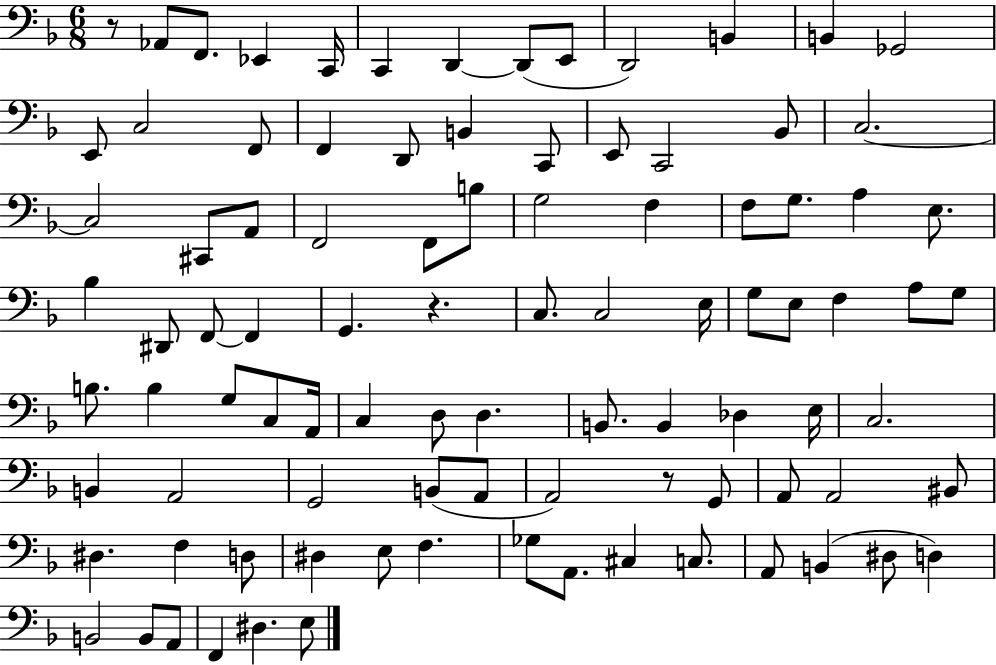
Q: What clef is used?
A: bass